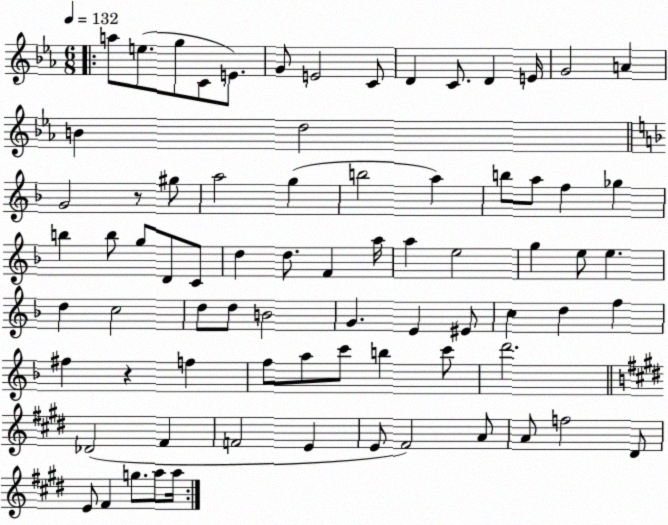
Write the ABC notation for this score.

X:1
T:
M:6/8
L:1/8
Q:1/4=132
K:Eb
|: =a (=e3/2 g C =E3/2) | G =E4 C | D2 C3/2 D2 =E/2 | G4 =A2 |
=B2 d4 ||
K:Dm
G4 z ^g | a4 (g2 | =b4 a2) | =b a f2 _g2 |
=b2 =b g D C | d2 d3/2 F2 a/2 | a2 e4 | g2 e e3 |
d2 c4 | d d =B4 | G3 E2 ^E | c2 d2 f2 |
^f2 z2 =f2 | f a c' =b2 c' | d'6 ||
K:E
(_D4 F2 | =F4 E2 | E F4) A | A =f4 D |
E F2 =g3/2 a a/2 :|